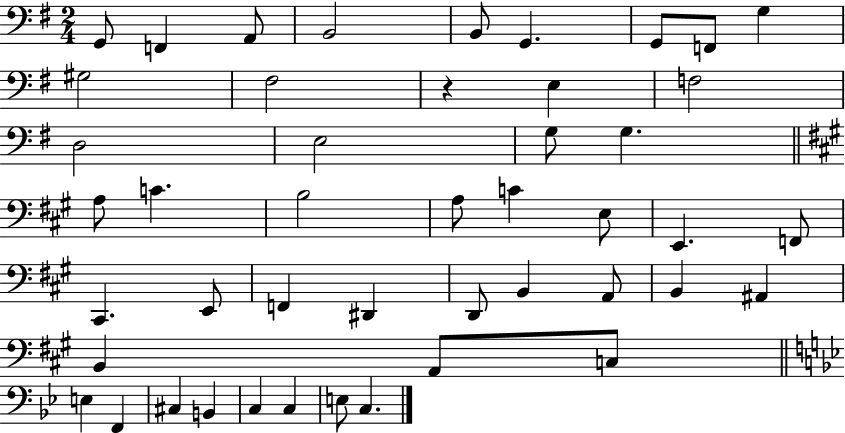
{
  \clef bass
  \numericTimeSignature
  \time 2/4
  \key g \major
  g,8 f,4 a,8 | b,2 | b,8 g,4. | g,8 f,8 g4 | \break gis2 | fis2 | r4 e4 | f2 | \break d2 | e2 | g8 g4. | \bar "||" \break \key a \major a8 c'4. | b2 | a8 c'4 e8 | e,4. f,8 | \break cis,4. e,8 | f,4 dis,4 | d,8 b,4 a,8 | b,4 ais,4 | \break b,4 a,8 c8 | \bar "||" \break \key bes \major e4 f,4 | cis4 b,4 | c4 c4 | e8 c4. | \break \bar "|."
}